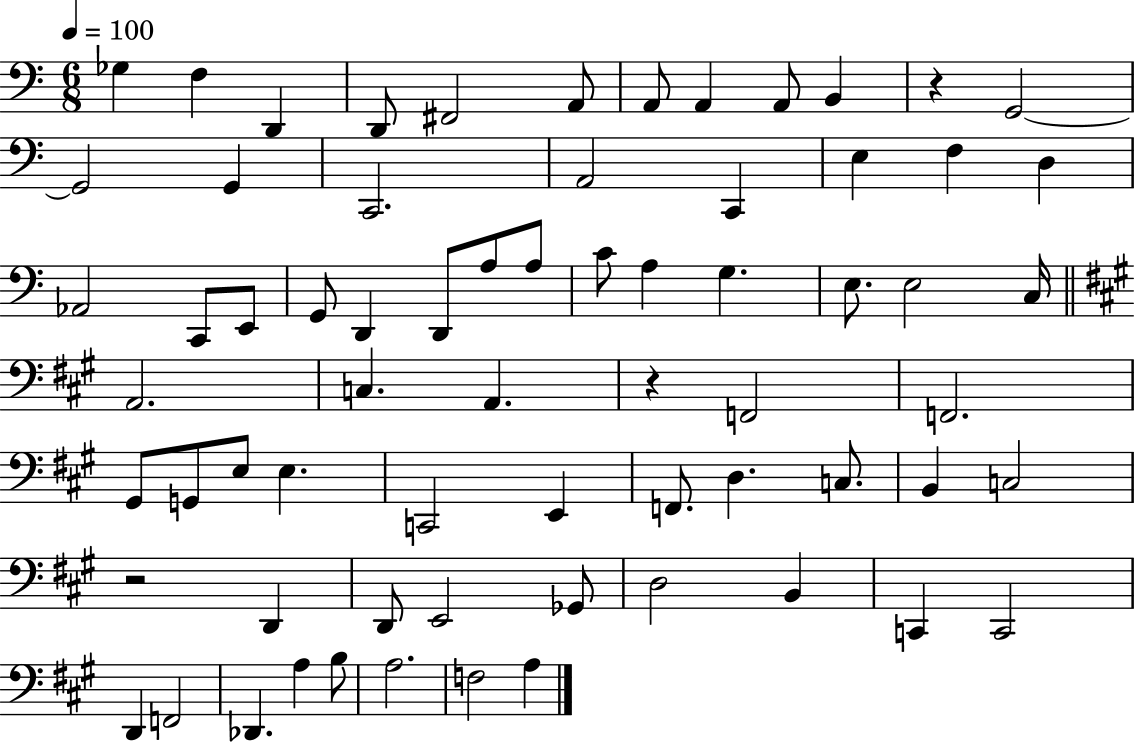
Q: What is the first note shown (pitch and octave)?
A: Gb3